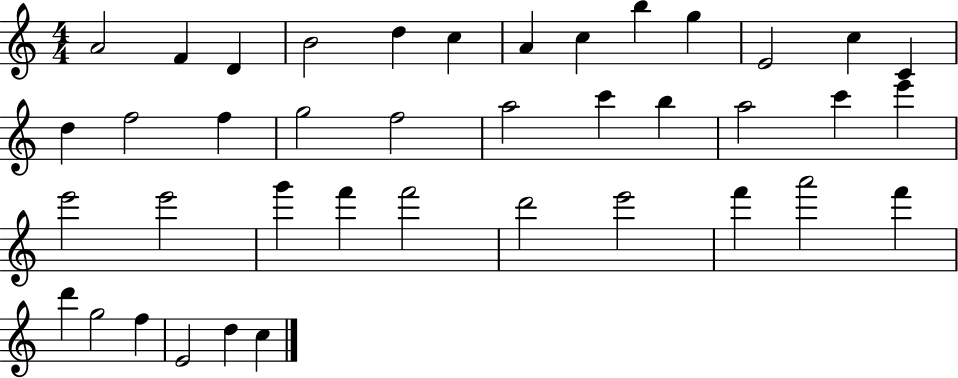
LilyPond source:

{
  \clef treble
  \numericTimeSignature
  \time 4/4
  \key c \major
  a'2 f'4 d'4 | b'2 d''4 c''4 | a'4 c''4 b''4 g''4 | e'2 c''4 c'4 | \break d''4 f''2 f''4 | g''2 f''2 | a''2 c'''4 b''4 | a''2 c'''4 e'''4 | \break e'''2 e'''2 | g'''4 f'''4 f'''2 | d'''2 e'''2 | f'''4 a'''2 f'''4 | \break d'''4 g''2 f''4 | e'2 d''4 c''4 | \bar "|."
}